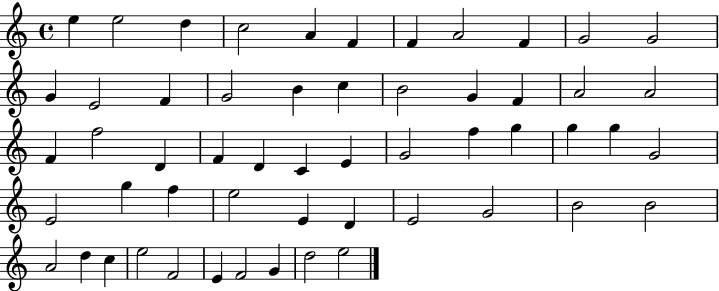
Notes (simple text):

E5/q E5/h D5/q C5/h A4/q F4/q F4/q A4/h F4/q G4/h G4/h G4/q E4/h F4/q G4/h B4/q C5/q B4/h G4/q F4/q A4/h A4/h F4/q F5/h D4/q F4/q D4/q C4/q E4/q G4/h F5/q G5/q G5/q G5/q G4/h E4/h G5/q F5/q E5/h E4/q D4/q E4/h G4/h B4/h B4/h A4/h D5/q C5/q E5/h F4/h E4/q F4/h G4/q D5/h E5/h